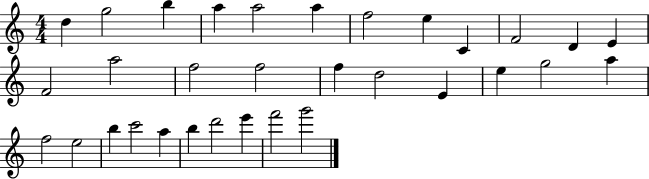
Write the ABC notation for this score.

X:1
T:
M:4/4
L:1/8
K:C
d2 g4 b2 | a2 a4 a2 | f4 e2 C2 | F4 D2 E2 |
F4 a4 | f4 f4 | f2 d4 E2 | e2 g4 a2 |
f4 e4 | b2 c'4 a2 | b2 d'4 e'2 | f'4 g'4 |]